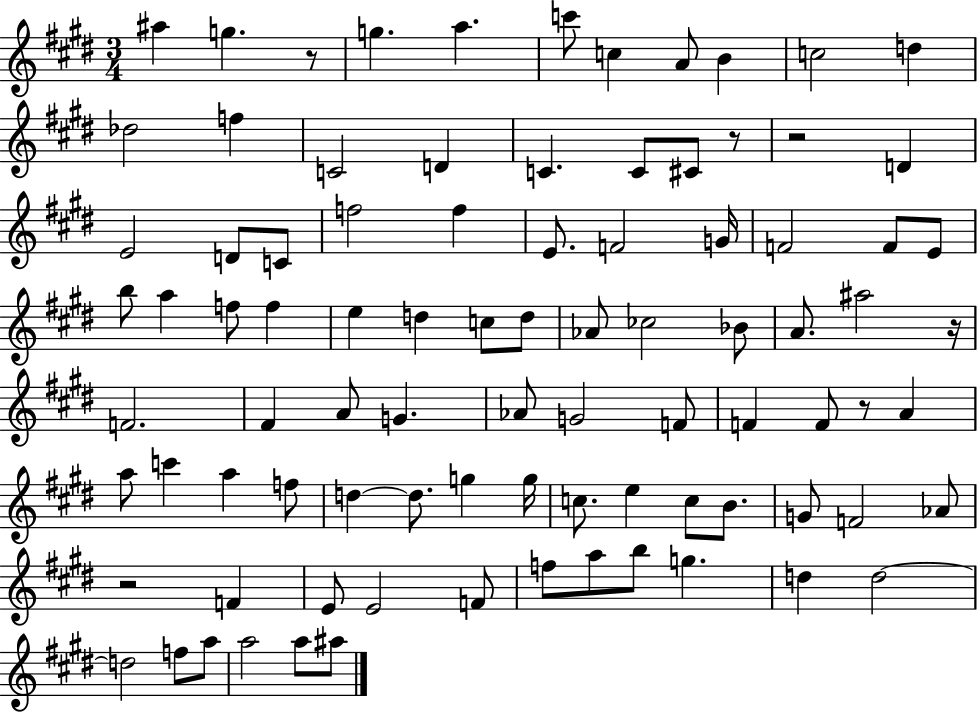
A#5/q G5/q. R/e G5/q. A5/q. C6/e C5/q A4/e B4/q C5/h D5/q Db5/h F5/q C4/h D4/q C4/q. C4/e C#4/e R/e R/h D4/q E4/h D4/e C4/e F5/h F5/q E4/e. F4/h G4/s F4/h F4/e E4/e B5/e A5/q F5/e F5/q E5/q D5/q C5/e D5/e Ab4/e Cb5/h Bb4/e A4/e. A#5/h R/s F4/h. F#4/q A4/e G4/q. Ab4/e G4/h F4/e F4/q F4/e R/e A4/q A5/e C6/q A5/q F5/e D5/q D5/e. G5/q G5/s C5/e. E5/q C5/e B4/e. G4/e F4/h Ab4/e R/h F4/q E4/e E4/h F4/e F5/e A5/e B5/e G5/q. D5/q D5/h D5/h F5/e A5/e A5/h A5/e A#5/e